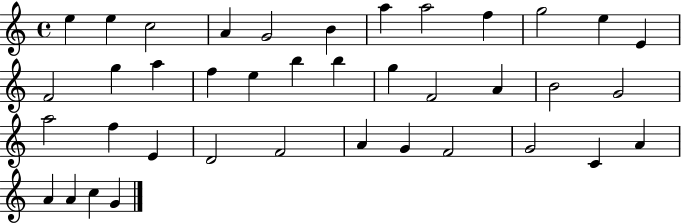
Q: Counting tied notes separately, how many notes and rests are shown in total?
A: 39